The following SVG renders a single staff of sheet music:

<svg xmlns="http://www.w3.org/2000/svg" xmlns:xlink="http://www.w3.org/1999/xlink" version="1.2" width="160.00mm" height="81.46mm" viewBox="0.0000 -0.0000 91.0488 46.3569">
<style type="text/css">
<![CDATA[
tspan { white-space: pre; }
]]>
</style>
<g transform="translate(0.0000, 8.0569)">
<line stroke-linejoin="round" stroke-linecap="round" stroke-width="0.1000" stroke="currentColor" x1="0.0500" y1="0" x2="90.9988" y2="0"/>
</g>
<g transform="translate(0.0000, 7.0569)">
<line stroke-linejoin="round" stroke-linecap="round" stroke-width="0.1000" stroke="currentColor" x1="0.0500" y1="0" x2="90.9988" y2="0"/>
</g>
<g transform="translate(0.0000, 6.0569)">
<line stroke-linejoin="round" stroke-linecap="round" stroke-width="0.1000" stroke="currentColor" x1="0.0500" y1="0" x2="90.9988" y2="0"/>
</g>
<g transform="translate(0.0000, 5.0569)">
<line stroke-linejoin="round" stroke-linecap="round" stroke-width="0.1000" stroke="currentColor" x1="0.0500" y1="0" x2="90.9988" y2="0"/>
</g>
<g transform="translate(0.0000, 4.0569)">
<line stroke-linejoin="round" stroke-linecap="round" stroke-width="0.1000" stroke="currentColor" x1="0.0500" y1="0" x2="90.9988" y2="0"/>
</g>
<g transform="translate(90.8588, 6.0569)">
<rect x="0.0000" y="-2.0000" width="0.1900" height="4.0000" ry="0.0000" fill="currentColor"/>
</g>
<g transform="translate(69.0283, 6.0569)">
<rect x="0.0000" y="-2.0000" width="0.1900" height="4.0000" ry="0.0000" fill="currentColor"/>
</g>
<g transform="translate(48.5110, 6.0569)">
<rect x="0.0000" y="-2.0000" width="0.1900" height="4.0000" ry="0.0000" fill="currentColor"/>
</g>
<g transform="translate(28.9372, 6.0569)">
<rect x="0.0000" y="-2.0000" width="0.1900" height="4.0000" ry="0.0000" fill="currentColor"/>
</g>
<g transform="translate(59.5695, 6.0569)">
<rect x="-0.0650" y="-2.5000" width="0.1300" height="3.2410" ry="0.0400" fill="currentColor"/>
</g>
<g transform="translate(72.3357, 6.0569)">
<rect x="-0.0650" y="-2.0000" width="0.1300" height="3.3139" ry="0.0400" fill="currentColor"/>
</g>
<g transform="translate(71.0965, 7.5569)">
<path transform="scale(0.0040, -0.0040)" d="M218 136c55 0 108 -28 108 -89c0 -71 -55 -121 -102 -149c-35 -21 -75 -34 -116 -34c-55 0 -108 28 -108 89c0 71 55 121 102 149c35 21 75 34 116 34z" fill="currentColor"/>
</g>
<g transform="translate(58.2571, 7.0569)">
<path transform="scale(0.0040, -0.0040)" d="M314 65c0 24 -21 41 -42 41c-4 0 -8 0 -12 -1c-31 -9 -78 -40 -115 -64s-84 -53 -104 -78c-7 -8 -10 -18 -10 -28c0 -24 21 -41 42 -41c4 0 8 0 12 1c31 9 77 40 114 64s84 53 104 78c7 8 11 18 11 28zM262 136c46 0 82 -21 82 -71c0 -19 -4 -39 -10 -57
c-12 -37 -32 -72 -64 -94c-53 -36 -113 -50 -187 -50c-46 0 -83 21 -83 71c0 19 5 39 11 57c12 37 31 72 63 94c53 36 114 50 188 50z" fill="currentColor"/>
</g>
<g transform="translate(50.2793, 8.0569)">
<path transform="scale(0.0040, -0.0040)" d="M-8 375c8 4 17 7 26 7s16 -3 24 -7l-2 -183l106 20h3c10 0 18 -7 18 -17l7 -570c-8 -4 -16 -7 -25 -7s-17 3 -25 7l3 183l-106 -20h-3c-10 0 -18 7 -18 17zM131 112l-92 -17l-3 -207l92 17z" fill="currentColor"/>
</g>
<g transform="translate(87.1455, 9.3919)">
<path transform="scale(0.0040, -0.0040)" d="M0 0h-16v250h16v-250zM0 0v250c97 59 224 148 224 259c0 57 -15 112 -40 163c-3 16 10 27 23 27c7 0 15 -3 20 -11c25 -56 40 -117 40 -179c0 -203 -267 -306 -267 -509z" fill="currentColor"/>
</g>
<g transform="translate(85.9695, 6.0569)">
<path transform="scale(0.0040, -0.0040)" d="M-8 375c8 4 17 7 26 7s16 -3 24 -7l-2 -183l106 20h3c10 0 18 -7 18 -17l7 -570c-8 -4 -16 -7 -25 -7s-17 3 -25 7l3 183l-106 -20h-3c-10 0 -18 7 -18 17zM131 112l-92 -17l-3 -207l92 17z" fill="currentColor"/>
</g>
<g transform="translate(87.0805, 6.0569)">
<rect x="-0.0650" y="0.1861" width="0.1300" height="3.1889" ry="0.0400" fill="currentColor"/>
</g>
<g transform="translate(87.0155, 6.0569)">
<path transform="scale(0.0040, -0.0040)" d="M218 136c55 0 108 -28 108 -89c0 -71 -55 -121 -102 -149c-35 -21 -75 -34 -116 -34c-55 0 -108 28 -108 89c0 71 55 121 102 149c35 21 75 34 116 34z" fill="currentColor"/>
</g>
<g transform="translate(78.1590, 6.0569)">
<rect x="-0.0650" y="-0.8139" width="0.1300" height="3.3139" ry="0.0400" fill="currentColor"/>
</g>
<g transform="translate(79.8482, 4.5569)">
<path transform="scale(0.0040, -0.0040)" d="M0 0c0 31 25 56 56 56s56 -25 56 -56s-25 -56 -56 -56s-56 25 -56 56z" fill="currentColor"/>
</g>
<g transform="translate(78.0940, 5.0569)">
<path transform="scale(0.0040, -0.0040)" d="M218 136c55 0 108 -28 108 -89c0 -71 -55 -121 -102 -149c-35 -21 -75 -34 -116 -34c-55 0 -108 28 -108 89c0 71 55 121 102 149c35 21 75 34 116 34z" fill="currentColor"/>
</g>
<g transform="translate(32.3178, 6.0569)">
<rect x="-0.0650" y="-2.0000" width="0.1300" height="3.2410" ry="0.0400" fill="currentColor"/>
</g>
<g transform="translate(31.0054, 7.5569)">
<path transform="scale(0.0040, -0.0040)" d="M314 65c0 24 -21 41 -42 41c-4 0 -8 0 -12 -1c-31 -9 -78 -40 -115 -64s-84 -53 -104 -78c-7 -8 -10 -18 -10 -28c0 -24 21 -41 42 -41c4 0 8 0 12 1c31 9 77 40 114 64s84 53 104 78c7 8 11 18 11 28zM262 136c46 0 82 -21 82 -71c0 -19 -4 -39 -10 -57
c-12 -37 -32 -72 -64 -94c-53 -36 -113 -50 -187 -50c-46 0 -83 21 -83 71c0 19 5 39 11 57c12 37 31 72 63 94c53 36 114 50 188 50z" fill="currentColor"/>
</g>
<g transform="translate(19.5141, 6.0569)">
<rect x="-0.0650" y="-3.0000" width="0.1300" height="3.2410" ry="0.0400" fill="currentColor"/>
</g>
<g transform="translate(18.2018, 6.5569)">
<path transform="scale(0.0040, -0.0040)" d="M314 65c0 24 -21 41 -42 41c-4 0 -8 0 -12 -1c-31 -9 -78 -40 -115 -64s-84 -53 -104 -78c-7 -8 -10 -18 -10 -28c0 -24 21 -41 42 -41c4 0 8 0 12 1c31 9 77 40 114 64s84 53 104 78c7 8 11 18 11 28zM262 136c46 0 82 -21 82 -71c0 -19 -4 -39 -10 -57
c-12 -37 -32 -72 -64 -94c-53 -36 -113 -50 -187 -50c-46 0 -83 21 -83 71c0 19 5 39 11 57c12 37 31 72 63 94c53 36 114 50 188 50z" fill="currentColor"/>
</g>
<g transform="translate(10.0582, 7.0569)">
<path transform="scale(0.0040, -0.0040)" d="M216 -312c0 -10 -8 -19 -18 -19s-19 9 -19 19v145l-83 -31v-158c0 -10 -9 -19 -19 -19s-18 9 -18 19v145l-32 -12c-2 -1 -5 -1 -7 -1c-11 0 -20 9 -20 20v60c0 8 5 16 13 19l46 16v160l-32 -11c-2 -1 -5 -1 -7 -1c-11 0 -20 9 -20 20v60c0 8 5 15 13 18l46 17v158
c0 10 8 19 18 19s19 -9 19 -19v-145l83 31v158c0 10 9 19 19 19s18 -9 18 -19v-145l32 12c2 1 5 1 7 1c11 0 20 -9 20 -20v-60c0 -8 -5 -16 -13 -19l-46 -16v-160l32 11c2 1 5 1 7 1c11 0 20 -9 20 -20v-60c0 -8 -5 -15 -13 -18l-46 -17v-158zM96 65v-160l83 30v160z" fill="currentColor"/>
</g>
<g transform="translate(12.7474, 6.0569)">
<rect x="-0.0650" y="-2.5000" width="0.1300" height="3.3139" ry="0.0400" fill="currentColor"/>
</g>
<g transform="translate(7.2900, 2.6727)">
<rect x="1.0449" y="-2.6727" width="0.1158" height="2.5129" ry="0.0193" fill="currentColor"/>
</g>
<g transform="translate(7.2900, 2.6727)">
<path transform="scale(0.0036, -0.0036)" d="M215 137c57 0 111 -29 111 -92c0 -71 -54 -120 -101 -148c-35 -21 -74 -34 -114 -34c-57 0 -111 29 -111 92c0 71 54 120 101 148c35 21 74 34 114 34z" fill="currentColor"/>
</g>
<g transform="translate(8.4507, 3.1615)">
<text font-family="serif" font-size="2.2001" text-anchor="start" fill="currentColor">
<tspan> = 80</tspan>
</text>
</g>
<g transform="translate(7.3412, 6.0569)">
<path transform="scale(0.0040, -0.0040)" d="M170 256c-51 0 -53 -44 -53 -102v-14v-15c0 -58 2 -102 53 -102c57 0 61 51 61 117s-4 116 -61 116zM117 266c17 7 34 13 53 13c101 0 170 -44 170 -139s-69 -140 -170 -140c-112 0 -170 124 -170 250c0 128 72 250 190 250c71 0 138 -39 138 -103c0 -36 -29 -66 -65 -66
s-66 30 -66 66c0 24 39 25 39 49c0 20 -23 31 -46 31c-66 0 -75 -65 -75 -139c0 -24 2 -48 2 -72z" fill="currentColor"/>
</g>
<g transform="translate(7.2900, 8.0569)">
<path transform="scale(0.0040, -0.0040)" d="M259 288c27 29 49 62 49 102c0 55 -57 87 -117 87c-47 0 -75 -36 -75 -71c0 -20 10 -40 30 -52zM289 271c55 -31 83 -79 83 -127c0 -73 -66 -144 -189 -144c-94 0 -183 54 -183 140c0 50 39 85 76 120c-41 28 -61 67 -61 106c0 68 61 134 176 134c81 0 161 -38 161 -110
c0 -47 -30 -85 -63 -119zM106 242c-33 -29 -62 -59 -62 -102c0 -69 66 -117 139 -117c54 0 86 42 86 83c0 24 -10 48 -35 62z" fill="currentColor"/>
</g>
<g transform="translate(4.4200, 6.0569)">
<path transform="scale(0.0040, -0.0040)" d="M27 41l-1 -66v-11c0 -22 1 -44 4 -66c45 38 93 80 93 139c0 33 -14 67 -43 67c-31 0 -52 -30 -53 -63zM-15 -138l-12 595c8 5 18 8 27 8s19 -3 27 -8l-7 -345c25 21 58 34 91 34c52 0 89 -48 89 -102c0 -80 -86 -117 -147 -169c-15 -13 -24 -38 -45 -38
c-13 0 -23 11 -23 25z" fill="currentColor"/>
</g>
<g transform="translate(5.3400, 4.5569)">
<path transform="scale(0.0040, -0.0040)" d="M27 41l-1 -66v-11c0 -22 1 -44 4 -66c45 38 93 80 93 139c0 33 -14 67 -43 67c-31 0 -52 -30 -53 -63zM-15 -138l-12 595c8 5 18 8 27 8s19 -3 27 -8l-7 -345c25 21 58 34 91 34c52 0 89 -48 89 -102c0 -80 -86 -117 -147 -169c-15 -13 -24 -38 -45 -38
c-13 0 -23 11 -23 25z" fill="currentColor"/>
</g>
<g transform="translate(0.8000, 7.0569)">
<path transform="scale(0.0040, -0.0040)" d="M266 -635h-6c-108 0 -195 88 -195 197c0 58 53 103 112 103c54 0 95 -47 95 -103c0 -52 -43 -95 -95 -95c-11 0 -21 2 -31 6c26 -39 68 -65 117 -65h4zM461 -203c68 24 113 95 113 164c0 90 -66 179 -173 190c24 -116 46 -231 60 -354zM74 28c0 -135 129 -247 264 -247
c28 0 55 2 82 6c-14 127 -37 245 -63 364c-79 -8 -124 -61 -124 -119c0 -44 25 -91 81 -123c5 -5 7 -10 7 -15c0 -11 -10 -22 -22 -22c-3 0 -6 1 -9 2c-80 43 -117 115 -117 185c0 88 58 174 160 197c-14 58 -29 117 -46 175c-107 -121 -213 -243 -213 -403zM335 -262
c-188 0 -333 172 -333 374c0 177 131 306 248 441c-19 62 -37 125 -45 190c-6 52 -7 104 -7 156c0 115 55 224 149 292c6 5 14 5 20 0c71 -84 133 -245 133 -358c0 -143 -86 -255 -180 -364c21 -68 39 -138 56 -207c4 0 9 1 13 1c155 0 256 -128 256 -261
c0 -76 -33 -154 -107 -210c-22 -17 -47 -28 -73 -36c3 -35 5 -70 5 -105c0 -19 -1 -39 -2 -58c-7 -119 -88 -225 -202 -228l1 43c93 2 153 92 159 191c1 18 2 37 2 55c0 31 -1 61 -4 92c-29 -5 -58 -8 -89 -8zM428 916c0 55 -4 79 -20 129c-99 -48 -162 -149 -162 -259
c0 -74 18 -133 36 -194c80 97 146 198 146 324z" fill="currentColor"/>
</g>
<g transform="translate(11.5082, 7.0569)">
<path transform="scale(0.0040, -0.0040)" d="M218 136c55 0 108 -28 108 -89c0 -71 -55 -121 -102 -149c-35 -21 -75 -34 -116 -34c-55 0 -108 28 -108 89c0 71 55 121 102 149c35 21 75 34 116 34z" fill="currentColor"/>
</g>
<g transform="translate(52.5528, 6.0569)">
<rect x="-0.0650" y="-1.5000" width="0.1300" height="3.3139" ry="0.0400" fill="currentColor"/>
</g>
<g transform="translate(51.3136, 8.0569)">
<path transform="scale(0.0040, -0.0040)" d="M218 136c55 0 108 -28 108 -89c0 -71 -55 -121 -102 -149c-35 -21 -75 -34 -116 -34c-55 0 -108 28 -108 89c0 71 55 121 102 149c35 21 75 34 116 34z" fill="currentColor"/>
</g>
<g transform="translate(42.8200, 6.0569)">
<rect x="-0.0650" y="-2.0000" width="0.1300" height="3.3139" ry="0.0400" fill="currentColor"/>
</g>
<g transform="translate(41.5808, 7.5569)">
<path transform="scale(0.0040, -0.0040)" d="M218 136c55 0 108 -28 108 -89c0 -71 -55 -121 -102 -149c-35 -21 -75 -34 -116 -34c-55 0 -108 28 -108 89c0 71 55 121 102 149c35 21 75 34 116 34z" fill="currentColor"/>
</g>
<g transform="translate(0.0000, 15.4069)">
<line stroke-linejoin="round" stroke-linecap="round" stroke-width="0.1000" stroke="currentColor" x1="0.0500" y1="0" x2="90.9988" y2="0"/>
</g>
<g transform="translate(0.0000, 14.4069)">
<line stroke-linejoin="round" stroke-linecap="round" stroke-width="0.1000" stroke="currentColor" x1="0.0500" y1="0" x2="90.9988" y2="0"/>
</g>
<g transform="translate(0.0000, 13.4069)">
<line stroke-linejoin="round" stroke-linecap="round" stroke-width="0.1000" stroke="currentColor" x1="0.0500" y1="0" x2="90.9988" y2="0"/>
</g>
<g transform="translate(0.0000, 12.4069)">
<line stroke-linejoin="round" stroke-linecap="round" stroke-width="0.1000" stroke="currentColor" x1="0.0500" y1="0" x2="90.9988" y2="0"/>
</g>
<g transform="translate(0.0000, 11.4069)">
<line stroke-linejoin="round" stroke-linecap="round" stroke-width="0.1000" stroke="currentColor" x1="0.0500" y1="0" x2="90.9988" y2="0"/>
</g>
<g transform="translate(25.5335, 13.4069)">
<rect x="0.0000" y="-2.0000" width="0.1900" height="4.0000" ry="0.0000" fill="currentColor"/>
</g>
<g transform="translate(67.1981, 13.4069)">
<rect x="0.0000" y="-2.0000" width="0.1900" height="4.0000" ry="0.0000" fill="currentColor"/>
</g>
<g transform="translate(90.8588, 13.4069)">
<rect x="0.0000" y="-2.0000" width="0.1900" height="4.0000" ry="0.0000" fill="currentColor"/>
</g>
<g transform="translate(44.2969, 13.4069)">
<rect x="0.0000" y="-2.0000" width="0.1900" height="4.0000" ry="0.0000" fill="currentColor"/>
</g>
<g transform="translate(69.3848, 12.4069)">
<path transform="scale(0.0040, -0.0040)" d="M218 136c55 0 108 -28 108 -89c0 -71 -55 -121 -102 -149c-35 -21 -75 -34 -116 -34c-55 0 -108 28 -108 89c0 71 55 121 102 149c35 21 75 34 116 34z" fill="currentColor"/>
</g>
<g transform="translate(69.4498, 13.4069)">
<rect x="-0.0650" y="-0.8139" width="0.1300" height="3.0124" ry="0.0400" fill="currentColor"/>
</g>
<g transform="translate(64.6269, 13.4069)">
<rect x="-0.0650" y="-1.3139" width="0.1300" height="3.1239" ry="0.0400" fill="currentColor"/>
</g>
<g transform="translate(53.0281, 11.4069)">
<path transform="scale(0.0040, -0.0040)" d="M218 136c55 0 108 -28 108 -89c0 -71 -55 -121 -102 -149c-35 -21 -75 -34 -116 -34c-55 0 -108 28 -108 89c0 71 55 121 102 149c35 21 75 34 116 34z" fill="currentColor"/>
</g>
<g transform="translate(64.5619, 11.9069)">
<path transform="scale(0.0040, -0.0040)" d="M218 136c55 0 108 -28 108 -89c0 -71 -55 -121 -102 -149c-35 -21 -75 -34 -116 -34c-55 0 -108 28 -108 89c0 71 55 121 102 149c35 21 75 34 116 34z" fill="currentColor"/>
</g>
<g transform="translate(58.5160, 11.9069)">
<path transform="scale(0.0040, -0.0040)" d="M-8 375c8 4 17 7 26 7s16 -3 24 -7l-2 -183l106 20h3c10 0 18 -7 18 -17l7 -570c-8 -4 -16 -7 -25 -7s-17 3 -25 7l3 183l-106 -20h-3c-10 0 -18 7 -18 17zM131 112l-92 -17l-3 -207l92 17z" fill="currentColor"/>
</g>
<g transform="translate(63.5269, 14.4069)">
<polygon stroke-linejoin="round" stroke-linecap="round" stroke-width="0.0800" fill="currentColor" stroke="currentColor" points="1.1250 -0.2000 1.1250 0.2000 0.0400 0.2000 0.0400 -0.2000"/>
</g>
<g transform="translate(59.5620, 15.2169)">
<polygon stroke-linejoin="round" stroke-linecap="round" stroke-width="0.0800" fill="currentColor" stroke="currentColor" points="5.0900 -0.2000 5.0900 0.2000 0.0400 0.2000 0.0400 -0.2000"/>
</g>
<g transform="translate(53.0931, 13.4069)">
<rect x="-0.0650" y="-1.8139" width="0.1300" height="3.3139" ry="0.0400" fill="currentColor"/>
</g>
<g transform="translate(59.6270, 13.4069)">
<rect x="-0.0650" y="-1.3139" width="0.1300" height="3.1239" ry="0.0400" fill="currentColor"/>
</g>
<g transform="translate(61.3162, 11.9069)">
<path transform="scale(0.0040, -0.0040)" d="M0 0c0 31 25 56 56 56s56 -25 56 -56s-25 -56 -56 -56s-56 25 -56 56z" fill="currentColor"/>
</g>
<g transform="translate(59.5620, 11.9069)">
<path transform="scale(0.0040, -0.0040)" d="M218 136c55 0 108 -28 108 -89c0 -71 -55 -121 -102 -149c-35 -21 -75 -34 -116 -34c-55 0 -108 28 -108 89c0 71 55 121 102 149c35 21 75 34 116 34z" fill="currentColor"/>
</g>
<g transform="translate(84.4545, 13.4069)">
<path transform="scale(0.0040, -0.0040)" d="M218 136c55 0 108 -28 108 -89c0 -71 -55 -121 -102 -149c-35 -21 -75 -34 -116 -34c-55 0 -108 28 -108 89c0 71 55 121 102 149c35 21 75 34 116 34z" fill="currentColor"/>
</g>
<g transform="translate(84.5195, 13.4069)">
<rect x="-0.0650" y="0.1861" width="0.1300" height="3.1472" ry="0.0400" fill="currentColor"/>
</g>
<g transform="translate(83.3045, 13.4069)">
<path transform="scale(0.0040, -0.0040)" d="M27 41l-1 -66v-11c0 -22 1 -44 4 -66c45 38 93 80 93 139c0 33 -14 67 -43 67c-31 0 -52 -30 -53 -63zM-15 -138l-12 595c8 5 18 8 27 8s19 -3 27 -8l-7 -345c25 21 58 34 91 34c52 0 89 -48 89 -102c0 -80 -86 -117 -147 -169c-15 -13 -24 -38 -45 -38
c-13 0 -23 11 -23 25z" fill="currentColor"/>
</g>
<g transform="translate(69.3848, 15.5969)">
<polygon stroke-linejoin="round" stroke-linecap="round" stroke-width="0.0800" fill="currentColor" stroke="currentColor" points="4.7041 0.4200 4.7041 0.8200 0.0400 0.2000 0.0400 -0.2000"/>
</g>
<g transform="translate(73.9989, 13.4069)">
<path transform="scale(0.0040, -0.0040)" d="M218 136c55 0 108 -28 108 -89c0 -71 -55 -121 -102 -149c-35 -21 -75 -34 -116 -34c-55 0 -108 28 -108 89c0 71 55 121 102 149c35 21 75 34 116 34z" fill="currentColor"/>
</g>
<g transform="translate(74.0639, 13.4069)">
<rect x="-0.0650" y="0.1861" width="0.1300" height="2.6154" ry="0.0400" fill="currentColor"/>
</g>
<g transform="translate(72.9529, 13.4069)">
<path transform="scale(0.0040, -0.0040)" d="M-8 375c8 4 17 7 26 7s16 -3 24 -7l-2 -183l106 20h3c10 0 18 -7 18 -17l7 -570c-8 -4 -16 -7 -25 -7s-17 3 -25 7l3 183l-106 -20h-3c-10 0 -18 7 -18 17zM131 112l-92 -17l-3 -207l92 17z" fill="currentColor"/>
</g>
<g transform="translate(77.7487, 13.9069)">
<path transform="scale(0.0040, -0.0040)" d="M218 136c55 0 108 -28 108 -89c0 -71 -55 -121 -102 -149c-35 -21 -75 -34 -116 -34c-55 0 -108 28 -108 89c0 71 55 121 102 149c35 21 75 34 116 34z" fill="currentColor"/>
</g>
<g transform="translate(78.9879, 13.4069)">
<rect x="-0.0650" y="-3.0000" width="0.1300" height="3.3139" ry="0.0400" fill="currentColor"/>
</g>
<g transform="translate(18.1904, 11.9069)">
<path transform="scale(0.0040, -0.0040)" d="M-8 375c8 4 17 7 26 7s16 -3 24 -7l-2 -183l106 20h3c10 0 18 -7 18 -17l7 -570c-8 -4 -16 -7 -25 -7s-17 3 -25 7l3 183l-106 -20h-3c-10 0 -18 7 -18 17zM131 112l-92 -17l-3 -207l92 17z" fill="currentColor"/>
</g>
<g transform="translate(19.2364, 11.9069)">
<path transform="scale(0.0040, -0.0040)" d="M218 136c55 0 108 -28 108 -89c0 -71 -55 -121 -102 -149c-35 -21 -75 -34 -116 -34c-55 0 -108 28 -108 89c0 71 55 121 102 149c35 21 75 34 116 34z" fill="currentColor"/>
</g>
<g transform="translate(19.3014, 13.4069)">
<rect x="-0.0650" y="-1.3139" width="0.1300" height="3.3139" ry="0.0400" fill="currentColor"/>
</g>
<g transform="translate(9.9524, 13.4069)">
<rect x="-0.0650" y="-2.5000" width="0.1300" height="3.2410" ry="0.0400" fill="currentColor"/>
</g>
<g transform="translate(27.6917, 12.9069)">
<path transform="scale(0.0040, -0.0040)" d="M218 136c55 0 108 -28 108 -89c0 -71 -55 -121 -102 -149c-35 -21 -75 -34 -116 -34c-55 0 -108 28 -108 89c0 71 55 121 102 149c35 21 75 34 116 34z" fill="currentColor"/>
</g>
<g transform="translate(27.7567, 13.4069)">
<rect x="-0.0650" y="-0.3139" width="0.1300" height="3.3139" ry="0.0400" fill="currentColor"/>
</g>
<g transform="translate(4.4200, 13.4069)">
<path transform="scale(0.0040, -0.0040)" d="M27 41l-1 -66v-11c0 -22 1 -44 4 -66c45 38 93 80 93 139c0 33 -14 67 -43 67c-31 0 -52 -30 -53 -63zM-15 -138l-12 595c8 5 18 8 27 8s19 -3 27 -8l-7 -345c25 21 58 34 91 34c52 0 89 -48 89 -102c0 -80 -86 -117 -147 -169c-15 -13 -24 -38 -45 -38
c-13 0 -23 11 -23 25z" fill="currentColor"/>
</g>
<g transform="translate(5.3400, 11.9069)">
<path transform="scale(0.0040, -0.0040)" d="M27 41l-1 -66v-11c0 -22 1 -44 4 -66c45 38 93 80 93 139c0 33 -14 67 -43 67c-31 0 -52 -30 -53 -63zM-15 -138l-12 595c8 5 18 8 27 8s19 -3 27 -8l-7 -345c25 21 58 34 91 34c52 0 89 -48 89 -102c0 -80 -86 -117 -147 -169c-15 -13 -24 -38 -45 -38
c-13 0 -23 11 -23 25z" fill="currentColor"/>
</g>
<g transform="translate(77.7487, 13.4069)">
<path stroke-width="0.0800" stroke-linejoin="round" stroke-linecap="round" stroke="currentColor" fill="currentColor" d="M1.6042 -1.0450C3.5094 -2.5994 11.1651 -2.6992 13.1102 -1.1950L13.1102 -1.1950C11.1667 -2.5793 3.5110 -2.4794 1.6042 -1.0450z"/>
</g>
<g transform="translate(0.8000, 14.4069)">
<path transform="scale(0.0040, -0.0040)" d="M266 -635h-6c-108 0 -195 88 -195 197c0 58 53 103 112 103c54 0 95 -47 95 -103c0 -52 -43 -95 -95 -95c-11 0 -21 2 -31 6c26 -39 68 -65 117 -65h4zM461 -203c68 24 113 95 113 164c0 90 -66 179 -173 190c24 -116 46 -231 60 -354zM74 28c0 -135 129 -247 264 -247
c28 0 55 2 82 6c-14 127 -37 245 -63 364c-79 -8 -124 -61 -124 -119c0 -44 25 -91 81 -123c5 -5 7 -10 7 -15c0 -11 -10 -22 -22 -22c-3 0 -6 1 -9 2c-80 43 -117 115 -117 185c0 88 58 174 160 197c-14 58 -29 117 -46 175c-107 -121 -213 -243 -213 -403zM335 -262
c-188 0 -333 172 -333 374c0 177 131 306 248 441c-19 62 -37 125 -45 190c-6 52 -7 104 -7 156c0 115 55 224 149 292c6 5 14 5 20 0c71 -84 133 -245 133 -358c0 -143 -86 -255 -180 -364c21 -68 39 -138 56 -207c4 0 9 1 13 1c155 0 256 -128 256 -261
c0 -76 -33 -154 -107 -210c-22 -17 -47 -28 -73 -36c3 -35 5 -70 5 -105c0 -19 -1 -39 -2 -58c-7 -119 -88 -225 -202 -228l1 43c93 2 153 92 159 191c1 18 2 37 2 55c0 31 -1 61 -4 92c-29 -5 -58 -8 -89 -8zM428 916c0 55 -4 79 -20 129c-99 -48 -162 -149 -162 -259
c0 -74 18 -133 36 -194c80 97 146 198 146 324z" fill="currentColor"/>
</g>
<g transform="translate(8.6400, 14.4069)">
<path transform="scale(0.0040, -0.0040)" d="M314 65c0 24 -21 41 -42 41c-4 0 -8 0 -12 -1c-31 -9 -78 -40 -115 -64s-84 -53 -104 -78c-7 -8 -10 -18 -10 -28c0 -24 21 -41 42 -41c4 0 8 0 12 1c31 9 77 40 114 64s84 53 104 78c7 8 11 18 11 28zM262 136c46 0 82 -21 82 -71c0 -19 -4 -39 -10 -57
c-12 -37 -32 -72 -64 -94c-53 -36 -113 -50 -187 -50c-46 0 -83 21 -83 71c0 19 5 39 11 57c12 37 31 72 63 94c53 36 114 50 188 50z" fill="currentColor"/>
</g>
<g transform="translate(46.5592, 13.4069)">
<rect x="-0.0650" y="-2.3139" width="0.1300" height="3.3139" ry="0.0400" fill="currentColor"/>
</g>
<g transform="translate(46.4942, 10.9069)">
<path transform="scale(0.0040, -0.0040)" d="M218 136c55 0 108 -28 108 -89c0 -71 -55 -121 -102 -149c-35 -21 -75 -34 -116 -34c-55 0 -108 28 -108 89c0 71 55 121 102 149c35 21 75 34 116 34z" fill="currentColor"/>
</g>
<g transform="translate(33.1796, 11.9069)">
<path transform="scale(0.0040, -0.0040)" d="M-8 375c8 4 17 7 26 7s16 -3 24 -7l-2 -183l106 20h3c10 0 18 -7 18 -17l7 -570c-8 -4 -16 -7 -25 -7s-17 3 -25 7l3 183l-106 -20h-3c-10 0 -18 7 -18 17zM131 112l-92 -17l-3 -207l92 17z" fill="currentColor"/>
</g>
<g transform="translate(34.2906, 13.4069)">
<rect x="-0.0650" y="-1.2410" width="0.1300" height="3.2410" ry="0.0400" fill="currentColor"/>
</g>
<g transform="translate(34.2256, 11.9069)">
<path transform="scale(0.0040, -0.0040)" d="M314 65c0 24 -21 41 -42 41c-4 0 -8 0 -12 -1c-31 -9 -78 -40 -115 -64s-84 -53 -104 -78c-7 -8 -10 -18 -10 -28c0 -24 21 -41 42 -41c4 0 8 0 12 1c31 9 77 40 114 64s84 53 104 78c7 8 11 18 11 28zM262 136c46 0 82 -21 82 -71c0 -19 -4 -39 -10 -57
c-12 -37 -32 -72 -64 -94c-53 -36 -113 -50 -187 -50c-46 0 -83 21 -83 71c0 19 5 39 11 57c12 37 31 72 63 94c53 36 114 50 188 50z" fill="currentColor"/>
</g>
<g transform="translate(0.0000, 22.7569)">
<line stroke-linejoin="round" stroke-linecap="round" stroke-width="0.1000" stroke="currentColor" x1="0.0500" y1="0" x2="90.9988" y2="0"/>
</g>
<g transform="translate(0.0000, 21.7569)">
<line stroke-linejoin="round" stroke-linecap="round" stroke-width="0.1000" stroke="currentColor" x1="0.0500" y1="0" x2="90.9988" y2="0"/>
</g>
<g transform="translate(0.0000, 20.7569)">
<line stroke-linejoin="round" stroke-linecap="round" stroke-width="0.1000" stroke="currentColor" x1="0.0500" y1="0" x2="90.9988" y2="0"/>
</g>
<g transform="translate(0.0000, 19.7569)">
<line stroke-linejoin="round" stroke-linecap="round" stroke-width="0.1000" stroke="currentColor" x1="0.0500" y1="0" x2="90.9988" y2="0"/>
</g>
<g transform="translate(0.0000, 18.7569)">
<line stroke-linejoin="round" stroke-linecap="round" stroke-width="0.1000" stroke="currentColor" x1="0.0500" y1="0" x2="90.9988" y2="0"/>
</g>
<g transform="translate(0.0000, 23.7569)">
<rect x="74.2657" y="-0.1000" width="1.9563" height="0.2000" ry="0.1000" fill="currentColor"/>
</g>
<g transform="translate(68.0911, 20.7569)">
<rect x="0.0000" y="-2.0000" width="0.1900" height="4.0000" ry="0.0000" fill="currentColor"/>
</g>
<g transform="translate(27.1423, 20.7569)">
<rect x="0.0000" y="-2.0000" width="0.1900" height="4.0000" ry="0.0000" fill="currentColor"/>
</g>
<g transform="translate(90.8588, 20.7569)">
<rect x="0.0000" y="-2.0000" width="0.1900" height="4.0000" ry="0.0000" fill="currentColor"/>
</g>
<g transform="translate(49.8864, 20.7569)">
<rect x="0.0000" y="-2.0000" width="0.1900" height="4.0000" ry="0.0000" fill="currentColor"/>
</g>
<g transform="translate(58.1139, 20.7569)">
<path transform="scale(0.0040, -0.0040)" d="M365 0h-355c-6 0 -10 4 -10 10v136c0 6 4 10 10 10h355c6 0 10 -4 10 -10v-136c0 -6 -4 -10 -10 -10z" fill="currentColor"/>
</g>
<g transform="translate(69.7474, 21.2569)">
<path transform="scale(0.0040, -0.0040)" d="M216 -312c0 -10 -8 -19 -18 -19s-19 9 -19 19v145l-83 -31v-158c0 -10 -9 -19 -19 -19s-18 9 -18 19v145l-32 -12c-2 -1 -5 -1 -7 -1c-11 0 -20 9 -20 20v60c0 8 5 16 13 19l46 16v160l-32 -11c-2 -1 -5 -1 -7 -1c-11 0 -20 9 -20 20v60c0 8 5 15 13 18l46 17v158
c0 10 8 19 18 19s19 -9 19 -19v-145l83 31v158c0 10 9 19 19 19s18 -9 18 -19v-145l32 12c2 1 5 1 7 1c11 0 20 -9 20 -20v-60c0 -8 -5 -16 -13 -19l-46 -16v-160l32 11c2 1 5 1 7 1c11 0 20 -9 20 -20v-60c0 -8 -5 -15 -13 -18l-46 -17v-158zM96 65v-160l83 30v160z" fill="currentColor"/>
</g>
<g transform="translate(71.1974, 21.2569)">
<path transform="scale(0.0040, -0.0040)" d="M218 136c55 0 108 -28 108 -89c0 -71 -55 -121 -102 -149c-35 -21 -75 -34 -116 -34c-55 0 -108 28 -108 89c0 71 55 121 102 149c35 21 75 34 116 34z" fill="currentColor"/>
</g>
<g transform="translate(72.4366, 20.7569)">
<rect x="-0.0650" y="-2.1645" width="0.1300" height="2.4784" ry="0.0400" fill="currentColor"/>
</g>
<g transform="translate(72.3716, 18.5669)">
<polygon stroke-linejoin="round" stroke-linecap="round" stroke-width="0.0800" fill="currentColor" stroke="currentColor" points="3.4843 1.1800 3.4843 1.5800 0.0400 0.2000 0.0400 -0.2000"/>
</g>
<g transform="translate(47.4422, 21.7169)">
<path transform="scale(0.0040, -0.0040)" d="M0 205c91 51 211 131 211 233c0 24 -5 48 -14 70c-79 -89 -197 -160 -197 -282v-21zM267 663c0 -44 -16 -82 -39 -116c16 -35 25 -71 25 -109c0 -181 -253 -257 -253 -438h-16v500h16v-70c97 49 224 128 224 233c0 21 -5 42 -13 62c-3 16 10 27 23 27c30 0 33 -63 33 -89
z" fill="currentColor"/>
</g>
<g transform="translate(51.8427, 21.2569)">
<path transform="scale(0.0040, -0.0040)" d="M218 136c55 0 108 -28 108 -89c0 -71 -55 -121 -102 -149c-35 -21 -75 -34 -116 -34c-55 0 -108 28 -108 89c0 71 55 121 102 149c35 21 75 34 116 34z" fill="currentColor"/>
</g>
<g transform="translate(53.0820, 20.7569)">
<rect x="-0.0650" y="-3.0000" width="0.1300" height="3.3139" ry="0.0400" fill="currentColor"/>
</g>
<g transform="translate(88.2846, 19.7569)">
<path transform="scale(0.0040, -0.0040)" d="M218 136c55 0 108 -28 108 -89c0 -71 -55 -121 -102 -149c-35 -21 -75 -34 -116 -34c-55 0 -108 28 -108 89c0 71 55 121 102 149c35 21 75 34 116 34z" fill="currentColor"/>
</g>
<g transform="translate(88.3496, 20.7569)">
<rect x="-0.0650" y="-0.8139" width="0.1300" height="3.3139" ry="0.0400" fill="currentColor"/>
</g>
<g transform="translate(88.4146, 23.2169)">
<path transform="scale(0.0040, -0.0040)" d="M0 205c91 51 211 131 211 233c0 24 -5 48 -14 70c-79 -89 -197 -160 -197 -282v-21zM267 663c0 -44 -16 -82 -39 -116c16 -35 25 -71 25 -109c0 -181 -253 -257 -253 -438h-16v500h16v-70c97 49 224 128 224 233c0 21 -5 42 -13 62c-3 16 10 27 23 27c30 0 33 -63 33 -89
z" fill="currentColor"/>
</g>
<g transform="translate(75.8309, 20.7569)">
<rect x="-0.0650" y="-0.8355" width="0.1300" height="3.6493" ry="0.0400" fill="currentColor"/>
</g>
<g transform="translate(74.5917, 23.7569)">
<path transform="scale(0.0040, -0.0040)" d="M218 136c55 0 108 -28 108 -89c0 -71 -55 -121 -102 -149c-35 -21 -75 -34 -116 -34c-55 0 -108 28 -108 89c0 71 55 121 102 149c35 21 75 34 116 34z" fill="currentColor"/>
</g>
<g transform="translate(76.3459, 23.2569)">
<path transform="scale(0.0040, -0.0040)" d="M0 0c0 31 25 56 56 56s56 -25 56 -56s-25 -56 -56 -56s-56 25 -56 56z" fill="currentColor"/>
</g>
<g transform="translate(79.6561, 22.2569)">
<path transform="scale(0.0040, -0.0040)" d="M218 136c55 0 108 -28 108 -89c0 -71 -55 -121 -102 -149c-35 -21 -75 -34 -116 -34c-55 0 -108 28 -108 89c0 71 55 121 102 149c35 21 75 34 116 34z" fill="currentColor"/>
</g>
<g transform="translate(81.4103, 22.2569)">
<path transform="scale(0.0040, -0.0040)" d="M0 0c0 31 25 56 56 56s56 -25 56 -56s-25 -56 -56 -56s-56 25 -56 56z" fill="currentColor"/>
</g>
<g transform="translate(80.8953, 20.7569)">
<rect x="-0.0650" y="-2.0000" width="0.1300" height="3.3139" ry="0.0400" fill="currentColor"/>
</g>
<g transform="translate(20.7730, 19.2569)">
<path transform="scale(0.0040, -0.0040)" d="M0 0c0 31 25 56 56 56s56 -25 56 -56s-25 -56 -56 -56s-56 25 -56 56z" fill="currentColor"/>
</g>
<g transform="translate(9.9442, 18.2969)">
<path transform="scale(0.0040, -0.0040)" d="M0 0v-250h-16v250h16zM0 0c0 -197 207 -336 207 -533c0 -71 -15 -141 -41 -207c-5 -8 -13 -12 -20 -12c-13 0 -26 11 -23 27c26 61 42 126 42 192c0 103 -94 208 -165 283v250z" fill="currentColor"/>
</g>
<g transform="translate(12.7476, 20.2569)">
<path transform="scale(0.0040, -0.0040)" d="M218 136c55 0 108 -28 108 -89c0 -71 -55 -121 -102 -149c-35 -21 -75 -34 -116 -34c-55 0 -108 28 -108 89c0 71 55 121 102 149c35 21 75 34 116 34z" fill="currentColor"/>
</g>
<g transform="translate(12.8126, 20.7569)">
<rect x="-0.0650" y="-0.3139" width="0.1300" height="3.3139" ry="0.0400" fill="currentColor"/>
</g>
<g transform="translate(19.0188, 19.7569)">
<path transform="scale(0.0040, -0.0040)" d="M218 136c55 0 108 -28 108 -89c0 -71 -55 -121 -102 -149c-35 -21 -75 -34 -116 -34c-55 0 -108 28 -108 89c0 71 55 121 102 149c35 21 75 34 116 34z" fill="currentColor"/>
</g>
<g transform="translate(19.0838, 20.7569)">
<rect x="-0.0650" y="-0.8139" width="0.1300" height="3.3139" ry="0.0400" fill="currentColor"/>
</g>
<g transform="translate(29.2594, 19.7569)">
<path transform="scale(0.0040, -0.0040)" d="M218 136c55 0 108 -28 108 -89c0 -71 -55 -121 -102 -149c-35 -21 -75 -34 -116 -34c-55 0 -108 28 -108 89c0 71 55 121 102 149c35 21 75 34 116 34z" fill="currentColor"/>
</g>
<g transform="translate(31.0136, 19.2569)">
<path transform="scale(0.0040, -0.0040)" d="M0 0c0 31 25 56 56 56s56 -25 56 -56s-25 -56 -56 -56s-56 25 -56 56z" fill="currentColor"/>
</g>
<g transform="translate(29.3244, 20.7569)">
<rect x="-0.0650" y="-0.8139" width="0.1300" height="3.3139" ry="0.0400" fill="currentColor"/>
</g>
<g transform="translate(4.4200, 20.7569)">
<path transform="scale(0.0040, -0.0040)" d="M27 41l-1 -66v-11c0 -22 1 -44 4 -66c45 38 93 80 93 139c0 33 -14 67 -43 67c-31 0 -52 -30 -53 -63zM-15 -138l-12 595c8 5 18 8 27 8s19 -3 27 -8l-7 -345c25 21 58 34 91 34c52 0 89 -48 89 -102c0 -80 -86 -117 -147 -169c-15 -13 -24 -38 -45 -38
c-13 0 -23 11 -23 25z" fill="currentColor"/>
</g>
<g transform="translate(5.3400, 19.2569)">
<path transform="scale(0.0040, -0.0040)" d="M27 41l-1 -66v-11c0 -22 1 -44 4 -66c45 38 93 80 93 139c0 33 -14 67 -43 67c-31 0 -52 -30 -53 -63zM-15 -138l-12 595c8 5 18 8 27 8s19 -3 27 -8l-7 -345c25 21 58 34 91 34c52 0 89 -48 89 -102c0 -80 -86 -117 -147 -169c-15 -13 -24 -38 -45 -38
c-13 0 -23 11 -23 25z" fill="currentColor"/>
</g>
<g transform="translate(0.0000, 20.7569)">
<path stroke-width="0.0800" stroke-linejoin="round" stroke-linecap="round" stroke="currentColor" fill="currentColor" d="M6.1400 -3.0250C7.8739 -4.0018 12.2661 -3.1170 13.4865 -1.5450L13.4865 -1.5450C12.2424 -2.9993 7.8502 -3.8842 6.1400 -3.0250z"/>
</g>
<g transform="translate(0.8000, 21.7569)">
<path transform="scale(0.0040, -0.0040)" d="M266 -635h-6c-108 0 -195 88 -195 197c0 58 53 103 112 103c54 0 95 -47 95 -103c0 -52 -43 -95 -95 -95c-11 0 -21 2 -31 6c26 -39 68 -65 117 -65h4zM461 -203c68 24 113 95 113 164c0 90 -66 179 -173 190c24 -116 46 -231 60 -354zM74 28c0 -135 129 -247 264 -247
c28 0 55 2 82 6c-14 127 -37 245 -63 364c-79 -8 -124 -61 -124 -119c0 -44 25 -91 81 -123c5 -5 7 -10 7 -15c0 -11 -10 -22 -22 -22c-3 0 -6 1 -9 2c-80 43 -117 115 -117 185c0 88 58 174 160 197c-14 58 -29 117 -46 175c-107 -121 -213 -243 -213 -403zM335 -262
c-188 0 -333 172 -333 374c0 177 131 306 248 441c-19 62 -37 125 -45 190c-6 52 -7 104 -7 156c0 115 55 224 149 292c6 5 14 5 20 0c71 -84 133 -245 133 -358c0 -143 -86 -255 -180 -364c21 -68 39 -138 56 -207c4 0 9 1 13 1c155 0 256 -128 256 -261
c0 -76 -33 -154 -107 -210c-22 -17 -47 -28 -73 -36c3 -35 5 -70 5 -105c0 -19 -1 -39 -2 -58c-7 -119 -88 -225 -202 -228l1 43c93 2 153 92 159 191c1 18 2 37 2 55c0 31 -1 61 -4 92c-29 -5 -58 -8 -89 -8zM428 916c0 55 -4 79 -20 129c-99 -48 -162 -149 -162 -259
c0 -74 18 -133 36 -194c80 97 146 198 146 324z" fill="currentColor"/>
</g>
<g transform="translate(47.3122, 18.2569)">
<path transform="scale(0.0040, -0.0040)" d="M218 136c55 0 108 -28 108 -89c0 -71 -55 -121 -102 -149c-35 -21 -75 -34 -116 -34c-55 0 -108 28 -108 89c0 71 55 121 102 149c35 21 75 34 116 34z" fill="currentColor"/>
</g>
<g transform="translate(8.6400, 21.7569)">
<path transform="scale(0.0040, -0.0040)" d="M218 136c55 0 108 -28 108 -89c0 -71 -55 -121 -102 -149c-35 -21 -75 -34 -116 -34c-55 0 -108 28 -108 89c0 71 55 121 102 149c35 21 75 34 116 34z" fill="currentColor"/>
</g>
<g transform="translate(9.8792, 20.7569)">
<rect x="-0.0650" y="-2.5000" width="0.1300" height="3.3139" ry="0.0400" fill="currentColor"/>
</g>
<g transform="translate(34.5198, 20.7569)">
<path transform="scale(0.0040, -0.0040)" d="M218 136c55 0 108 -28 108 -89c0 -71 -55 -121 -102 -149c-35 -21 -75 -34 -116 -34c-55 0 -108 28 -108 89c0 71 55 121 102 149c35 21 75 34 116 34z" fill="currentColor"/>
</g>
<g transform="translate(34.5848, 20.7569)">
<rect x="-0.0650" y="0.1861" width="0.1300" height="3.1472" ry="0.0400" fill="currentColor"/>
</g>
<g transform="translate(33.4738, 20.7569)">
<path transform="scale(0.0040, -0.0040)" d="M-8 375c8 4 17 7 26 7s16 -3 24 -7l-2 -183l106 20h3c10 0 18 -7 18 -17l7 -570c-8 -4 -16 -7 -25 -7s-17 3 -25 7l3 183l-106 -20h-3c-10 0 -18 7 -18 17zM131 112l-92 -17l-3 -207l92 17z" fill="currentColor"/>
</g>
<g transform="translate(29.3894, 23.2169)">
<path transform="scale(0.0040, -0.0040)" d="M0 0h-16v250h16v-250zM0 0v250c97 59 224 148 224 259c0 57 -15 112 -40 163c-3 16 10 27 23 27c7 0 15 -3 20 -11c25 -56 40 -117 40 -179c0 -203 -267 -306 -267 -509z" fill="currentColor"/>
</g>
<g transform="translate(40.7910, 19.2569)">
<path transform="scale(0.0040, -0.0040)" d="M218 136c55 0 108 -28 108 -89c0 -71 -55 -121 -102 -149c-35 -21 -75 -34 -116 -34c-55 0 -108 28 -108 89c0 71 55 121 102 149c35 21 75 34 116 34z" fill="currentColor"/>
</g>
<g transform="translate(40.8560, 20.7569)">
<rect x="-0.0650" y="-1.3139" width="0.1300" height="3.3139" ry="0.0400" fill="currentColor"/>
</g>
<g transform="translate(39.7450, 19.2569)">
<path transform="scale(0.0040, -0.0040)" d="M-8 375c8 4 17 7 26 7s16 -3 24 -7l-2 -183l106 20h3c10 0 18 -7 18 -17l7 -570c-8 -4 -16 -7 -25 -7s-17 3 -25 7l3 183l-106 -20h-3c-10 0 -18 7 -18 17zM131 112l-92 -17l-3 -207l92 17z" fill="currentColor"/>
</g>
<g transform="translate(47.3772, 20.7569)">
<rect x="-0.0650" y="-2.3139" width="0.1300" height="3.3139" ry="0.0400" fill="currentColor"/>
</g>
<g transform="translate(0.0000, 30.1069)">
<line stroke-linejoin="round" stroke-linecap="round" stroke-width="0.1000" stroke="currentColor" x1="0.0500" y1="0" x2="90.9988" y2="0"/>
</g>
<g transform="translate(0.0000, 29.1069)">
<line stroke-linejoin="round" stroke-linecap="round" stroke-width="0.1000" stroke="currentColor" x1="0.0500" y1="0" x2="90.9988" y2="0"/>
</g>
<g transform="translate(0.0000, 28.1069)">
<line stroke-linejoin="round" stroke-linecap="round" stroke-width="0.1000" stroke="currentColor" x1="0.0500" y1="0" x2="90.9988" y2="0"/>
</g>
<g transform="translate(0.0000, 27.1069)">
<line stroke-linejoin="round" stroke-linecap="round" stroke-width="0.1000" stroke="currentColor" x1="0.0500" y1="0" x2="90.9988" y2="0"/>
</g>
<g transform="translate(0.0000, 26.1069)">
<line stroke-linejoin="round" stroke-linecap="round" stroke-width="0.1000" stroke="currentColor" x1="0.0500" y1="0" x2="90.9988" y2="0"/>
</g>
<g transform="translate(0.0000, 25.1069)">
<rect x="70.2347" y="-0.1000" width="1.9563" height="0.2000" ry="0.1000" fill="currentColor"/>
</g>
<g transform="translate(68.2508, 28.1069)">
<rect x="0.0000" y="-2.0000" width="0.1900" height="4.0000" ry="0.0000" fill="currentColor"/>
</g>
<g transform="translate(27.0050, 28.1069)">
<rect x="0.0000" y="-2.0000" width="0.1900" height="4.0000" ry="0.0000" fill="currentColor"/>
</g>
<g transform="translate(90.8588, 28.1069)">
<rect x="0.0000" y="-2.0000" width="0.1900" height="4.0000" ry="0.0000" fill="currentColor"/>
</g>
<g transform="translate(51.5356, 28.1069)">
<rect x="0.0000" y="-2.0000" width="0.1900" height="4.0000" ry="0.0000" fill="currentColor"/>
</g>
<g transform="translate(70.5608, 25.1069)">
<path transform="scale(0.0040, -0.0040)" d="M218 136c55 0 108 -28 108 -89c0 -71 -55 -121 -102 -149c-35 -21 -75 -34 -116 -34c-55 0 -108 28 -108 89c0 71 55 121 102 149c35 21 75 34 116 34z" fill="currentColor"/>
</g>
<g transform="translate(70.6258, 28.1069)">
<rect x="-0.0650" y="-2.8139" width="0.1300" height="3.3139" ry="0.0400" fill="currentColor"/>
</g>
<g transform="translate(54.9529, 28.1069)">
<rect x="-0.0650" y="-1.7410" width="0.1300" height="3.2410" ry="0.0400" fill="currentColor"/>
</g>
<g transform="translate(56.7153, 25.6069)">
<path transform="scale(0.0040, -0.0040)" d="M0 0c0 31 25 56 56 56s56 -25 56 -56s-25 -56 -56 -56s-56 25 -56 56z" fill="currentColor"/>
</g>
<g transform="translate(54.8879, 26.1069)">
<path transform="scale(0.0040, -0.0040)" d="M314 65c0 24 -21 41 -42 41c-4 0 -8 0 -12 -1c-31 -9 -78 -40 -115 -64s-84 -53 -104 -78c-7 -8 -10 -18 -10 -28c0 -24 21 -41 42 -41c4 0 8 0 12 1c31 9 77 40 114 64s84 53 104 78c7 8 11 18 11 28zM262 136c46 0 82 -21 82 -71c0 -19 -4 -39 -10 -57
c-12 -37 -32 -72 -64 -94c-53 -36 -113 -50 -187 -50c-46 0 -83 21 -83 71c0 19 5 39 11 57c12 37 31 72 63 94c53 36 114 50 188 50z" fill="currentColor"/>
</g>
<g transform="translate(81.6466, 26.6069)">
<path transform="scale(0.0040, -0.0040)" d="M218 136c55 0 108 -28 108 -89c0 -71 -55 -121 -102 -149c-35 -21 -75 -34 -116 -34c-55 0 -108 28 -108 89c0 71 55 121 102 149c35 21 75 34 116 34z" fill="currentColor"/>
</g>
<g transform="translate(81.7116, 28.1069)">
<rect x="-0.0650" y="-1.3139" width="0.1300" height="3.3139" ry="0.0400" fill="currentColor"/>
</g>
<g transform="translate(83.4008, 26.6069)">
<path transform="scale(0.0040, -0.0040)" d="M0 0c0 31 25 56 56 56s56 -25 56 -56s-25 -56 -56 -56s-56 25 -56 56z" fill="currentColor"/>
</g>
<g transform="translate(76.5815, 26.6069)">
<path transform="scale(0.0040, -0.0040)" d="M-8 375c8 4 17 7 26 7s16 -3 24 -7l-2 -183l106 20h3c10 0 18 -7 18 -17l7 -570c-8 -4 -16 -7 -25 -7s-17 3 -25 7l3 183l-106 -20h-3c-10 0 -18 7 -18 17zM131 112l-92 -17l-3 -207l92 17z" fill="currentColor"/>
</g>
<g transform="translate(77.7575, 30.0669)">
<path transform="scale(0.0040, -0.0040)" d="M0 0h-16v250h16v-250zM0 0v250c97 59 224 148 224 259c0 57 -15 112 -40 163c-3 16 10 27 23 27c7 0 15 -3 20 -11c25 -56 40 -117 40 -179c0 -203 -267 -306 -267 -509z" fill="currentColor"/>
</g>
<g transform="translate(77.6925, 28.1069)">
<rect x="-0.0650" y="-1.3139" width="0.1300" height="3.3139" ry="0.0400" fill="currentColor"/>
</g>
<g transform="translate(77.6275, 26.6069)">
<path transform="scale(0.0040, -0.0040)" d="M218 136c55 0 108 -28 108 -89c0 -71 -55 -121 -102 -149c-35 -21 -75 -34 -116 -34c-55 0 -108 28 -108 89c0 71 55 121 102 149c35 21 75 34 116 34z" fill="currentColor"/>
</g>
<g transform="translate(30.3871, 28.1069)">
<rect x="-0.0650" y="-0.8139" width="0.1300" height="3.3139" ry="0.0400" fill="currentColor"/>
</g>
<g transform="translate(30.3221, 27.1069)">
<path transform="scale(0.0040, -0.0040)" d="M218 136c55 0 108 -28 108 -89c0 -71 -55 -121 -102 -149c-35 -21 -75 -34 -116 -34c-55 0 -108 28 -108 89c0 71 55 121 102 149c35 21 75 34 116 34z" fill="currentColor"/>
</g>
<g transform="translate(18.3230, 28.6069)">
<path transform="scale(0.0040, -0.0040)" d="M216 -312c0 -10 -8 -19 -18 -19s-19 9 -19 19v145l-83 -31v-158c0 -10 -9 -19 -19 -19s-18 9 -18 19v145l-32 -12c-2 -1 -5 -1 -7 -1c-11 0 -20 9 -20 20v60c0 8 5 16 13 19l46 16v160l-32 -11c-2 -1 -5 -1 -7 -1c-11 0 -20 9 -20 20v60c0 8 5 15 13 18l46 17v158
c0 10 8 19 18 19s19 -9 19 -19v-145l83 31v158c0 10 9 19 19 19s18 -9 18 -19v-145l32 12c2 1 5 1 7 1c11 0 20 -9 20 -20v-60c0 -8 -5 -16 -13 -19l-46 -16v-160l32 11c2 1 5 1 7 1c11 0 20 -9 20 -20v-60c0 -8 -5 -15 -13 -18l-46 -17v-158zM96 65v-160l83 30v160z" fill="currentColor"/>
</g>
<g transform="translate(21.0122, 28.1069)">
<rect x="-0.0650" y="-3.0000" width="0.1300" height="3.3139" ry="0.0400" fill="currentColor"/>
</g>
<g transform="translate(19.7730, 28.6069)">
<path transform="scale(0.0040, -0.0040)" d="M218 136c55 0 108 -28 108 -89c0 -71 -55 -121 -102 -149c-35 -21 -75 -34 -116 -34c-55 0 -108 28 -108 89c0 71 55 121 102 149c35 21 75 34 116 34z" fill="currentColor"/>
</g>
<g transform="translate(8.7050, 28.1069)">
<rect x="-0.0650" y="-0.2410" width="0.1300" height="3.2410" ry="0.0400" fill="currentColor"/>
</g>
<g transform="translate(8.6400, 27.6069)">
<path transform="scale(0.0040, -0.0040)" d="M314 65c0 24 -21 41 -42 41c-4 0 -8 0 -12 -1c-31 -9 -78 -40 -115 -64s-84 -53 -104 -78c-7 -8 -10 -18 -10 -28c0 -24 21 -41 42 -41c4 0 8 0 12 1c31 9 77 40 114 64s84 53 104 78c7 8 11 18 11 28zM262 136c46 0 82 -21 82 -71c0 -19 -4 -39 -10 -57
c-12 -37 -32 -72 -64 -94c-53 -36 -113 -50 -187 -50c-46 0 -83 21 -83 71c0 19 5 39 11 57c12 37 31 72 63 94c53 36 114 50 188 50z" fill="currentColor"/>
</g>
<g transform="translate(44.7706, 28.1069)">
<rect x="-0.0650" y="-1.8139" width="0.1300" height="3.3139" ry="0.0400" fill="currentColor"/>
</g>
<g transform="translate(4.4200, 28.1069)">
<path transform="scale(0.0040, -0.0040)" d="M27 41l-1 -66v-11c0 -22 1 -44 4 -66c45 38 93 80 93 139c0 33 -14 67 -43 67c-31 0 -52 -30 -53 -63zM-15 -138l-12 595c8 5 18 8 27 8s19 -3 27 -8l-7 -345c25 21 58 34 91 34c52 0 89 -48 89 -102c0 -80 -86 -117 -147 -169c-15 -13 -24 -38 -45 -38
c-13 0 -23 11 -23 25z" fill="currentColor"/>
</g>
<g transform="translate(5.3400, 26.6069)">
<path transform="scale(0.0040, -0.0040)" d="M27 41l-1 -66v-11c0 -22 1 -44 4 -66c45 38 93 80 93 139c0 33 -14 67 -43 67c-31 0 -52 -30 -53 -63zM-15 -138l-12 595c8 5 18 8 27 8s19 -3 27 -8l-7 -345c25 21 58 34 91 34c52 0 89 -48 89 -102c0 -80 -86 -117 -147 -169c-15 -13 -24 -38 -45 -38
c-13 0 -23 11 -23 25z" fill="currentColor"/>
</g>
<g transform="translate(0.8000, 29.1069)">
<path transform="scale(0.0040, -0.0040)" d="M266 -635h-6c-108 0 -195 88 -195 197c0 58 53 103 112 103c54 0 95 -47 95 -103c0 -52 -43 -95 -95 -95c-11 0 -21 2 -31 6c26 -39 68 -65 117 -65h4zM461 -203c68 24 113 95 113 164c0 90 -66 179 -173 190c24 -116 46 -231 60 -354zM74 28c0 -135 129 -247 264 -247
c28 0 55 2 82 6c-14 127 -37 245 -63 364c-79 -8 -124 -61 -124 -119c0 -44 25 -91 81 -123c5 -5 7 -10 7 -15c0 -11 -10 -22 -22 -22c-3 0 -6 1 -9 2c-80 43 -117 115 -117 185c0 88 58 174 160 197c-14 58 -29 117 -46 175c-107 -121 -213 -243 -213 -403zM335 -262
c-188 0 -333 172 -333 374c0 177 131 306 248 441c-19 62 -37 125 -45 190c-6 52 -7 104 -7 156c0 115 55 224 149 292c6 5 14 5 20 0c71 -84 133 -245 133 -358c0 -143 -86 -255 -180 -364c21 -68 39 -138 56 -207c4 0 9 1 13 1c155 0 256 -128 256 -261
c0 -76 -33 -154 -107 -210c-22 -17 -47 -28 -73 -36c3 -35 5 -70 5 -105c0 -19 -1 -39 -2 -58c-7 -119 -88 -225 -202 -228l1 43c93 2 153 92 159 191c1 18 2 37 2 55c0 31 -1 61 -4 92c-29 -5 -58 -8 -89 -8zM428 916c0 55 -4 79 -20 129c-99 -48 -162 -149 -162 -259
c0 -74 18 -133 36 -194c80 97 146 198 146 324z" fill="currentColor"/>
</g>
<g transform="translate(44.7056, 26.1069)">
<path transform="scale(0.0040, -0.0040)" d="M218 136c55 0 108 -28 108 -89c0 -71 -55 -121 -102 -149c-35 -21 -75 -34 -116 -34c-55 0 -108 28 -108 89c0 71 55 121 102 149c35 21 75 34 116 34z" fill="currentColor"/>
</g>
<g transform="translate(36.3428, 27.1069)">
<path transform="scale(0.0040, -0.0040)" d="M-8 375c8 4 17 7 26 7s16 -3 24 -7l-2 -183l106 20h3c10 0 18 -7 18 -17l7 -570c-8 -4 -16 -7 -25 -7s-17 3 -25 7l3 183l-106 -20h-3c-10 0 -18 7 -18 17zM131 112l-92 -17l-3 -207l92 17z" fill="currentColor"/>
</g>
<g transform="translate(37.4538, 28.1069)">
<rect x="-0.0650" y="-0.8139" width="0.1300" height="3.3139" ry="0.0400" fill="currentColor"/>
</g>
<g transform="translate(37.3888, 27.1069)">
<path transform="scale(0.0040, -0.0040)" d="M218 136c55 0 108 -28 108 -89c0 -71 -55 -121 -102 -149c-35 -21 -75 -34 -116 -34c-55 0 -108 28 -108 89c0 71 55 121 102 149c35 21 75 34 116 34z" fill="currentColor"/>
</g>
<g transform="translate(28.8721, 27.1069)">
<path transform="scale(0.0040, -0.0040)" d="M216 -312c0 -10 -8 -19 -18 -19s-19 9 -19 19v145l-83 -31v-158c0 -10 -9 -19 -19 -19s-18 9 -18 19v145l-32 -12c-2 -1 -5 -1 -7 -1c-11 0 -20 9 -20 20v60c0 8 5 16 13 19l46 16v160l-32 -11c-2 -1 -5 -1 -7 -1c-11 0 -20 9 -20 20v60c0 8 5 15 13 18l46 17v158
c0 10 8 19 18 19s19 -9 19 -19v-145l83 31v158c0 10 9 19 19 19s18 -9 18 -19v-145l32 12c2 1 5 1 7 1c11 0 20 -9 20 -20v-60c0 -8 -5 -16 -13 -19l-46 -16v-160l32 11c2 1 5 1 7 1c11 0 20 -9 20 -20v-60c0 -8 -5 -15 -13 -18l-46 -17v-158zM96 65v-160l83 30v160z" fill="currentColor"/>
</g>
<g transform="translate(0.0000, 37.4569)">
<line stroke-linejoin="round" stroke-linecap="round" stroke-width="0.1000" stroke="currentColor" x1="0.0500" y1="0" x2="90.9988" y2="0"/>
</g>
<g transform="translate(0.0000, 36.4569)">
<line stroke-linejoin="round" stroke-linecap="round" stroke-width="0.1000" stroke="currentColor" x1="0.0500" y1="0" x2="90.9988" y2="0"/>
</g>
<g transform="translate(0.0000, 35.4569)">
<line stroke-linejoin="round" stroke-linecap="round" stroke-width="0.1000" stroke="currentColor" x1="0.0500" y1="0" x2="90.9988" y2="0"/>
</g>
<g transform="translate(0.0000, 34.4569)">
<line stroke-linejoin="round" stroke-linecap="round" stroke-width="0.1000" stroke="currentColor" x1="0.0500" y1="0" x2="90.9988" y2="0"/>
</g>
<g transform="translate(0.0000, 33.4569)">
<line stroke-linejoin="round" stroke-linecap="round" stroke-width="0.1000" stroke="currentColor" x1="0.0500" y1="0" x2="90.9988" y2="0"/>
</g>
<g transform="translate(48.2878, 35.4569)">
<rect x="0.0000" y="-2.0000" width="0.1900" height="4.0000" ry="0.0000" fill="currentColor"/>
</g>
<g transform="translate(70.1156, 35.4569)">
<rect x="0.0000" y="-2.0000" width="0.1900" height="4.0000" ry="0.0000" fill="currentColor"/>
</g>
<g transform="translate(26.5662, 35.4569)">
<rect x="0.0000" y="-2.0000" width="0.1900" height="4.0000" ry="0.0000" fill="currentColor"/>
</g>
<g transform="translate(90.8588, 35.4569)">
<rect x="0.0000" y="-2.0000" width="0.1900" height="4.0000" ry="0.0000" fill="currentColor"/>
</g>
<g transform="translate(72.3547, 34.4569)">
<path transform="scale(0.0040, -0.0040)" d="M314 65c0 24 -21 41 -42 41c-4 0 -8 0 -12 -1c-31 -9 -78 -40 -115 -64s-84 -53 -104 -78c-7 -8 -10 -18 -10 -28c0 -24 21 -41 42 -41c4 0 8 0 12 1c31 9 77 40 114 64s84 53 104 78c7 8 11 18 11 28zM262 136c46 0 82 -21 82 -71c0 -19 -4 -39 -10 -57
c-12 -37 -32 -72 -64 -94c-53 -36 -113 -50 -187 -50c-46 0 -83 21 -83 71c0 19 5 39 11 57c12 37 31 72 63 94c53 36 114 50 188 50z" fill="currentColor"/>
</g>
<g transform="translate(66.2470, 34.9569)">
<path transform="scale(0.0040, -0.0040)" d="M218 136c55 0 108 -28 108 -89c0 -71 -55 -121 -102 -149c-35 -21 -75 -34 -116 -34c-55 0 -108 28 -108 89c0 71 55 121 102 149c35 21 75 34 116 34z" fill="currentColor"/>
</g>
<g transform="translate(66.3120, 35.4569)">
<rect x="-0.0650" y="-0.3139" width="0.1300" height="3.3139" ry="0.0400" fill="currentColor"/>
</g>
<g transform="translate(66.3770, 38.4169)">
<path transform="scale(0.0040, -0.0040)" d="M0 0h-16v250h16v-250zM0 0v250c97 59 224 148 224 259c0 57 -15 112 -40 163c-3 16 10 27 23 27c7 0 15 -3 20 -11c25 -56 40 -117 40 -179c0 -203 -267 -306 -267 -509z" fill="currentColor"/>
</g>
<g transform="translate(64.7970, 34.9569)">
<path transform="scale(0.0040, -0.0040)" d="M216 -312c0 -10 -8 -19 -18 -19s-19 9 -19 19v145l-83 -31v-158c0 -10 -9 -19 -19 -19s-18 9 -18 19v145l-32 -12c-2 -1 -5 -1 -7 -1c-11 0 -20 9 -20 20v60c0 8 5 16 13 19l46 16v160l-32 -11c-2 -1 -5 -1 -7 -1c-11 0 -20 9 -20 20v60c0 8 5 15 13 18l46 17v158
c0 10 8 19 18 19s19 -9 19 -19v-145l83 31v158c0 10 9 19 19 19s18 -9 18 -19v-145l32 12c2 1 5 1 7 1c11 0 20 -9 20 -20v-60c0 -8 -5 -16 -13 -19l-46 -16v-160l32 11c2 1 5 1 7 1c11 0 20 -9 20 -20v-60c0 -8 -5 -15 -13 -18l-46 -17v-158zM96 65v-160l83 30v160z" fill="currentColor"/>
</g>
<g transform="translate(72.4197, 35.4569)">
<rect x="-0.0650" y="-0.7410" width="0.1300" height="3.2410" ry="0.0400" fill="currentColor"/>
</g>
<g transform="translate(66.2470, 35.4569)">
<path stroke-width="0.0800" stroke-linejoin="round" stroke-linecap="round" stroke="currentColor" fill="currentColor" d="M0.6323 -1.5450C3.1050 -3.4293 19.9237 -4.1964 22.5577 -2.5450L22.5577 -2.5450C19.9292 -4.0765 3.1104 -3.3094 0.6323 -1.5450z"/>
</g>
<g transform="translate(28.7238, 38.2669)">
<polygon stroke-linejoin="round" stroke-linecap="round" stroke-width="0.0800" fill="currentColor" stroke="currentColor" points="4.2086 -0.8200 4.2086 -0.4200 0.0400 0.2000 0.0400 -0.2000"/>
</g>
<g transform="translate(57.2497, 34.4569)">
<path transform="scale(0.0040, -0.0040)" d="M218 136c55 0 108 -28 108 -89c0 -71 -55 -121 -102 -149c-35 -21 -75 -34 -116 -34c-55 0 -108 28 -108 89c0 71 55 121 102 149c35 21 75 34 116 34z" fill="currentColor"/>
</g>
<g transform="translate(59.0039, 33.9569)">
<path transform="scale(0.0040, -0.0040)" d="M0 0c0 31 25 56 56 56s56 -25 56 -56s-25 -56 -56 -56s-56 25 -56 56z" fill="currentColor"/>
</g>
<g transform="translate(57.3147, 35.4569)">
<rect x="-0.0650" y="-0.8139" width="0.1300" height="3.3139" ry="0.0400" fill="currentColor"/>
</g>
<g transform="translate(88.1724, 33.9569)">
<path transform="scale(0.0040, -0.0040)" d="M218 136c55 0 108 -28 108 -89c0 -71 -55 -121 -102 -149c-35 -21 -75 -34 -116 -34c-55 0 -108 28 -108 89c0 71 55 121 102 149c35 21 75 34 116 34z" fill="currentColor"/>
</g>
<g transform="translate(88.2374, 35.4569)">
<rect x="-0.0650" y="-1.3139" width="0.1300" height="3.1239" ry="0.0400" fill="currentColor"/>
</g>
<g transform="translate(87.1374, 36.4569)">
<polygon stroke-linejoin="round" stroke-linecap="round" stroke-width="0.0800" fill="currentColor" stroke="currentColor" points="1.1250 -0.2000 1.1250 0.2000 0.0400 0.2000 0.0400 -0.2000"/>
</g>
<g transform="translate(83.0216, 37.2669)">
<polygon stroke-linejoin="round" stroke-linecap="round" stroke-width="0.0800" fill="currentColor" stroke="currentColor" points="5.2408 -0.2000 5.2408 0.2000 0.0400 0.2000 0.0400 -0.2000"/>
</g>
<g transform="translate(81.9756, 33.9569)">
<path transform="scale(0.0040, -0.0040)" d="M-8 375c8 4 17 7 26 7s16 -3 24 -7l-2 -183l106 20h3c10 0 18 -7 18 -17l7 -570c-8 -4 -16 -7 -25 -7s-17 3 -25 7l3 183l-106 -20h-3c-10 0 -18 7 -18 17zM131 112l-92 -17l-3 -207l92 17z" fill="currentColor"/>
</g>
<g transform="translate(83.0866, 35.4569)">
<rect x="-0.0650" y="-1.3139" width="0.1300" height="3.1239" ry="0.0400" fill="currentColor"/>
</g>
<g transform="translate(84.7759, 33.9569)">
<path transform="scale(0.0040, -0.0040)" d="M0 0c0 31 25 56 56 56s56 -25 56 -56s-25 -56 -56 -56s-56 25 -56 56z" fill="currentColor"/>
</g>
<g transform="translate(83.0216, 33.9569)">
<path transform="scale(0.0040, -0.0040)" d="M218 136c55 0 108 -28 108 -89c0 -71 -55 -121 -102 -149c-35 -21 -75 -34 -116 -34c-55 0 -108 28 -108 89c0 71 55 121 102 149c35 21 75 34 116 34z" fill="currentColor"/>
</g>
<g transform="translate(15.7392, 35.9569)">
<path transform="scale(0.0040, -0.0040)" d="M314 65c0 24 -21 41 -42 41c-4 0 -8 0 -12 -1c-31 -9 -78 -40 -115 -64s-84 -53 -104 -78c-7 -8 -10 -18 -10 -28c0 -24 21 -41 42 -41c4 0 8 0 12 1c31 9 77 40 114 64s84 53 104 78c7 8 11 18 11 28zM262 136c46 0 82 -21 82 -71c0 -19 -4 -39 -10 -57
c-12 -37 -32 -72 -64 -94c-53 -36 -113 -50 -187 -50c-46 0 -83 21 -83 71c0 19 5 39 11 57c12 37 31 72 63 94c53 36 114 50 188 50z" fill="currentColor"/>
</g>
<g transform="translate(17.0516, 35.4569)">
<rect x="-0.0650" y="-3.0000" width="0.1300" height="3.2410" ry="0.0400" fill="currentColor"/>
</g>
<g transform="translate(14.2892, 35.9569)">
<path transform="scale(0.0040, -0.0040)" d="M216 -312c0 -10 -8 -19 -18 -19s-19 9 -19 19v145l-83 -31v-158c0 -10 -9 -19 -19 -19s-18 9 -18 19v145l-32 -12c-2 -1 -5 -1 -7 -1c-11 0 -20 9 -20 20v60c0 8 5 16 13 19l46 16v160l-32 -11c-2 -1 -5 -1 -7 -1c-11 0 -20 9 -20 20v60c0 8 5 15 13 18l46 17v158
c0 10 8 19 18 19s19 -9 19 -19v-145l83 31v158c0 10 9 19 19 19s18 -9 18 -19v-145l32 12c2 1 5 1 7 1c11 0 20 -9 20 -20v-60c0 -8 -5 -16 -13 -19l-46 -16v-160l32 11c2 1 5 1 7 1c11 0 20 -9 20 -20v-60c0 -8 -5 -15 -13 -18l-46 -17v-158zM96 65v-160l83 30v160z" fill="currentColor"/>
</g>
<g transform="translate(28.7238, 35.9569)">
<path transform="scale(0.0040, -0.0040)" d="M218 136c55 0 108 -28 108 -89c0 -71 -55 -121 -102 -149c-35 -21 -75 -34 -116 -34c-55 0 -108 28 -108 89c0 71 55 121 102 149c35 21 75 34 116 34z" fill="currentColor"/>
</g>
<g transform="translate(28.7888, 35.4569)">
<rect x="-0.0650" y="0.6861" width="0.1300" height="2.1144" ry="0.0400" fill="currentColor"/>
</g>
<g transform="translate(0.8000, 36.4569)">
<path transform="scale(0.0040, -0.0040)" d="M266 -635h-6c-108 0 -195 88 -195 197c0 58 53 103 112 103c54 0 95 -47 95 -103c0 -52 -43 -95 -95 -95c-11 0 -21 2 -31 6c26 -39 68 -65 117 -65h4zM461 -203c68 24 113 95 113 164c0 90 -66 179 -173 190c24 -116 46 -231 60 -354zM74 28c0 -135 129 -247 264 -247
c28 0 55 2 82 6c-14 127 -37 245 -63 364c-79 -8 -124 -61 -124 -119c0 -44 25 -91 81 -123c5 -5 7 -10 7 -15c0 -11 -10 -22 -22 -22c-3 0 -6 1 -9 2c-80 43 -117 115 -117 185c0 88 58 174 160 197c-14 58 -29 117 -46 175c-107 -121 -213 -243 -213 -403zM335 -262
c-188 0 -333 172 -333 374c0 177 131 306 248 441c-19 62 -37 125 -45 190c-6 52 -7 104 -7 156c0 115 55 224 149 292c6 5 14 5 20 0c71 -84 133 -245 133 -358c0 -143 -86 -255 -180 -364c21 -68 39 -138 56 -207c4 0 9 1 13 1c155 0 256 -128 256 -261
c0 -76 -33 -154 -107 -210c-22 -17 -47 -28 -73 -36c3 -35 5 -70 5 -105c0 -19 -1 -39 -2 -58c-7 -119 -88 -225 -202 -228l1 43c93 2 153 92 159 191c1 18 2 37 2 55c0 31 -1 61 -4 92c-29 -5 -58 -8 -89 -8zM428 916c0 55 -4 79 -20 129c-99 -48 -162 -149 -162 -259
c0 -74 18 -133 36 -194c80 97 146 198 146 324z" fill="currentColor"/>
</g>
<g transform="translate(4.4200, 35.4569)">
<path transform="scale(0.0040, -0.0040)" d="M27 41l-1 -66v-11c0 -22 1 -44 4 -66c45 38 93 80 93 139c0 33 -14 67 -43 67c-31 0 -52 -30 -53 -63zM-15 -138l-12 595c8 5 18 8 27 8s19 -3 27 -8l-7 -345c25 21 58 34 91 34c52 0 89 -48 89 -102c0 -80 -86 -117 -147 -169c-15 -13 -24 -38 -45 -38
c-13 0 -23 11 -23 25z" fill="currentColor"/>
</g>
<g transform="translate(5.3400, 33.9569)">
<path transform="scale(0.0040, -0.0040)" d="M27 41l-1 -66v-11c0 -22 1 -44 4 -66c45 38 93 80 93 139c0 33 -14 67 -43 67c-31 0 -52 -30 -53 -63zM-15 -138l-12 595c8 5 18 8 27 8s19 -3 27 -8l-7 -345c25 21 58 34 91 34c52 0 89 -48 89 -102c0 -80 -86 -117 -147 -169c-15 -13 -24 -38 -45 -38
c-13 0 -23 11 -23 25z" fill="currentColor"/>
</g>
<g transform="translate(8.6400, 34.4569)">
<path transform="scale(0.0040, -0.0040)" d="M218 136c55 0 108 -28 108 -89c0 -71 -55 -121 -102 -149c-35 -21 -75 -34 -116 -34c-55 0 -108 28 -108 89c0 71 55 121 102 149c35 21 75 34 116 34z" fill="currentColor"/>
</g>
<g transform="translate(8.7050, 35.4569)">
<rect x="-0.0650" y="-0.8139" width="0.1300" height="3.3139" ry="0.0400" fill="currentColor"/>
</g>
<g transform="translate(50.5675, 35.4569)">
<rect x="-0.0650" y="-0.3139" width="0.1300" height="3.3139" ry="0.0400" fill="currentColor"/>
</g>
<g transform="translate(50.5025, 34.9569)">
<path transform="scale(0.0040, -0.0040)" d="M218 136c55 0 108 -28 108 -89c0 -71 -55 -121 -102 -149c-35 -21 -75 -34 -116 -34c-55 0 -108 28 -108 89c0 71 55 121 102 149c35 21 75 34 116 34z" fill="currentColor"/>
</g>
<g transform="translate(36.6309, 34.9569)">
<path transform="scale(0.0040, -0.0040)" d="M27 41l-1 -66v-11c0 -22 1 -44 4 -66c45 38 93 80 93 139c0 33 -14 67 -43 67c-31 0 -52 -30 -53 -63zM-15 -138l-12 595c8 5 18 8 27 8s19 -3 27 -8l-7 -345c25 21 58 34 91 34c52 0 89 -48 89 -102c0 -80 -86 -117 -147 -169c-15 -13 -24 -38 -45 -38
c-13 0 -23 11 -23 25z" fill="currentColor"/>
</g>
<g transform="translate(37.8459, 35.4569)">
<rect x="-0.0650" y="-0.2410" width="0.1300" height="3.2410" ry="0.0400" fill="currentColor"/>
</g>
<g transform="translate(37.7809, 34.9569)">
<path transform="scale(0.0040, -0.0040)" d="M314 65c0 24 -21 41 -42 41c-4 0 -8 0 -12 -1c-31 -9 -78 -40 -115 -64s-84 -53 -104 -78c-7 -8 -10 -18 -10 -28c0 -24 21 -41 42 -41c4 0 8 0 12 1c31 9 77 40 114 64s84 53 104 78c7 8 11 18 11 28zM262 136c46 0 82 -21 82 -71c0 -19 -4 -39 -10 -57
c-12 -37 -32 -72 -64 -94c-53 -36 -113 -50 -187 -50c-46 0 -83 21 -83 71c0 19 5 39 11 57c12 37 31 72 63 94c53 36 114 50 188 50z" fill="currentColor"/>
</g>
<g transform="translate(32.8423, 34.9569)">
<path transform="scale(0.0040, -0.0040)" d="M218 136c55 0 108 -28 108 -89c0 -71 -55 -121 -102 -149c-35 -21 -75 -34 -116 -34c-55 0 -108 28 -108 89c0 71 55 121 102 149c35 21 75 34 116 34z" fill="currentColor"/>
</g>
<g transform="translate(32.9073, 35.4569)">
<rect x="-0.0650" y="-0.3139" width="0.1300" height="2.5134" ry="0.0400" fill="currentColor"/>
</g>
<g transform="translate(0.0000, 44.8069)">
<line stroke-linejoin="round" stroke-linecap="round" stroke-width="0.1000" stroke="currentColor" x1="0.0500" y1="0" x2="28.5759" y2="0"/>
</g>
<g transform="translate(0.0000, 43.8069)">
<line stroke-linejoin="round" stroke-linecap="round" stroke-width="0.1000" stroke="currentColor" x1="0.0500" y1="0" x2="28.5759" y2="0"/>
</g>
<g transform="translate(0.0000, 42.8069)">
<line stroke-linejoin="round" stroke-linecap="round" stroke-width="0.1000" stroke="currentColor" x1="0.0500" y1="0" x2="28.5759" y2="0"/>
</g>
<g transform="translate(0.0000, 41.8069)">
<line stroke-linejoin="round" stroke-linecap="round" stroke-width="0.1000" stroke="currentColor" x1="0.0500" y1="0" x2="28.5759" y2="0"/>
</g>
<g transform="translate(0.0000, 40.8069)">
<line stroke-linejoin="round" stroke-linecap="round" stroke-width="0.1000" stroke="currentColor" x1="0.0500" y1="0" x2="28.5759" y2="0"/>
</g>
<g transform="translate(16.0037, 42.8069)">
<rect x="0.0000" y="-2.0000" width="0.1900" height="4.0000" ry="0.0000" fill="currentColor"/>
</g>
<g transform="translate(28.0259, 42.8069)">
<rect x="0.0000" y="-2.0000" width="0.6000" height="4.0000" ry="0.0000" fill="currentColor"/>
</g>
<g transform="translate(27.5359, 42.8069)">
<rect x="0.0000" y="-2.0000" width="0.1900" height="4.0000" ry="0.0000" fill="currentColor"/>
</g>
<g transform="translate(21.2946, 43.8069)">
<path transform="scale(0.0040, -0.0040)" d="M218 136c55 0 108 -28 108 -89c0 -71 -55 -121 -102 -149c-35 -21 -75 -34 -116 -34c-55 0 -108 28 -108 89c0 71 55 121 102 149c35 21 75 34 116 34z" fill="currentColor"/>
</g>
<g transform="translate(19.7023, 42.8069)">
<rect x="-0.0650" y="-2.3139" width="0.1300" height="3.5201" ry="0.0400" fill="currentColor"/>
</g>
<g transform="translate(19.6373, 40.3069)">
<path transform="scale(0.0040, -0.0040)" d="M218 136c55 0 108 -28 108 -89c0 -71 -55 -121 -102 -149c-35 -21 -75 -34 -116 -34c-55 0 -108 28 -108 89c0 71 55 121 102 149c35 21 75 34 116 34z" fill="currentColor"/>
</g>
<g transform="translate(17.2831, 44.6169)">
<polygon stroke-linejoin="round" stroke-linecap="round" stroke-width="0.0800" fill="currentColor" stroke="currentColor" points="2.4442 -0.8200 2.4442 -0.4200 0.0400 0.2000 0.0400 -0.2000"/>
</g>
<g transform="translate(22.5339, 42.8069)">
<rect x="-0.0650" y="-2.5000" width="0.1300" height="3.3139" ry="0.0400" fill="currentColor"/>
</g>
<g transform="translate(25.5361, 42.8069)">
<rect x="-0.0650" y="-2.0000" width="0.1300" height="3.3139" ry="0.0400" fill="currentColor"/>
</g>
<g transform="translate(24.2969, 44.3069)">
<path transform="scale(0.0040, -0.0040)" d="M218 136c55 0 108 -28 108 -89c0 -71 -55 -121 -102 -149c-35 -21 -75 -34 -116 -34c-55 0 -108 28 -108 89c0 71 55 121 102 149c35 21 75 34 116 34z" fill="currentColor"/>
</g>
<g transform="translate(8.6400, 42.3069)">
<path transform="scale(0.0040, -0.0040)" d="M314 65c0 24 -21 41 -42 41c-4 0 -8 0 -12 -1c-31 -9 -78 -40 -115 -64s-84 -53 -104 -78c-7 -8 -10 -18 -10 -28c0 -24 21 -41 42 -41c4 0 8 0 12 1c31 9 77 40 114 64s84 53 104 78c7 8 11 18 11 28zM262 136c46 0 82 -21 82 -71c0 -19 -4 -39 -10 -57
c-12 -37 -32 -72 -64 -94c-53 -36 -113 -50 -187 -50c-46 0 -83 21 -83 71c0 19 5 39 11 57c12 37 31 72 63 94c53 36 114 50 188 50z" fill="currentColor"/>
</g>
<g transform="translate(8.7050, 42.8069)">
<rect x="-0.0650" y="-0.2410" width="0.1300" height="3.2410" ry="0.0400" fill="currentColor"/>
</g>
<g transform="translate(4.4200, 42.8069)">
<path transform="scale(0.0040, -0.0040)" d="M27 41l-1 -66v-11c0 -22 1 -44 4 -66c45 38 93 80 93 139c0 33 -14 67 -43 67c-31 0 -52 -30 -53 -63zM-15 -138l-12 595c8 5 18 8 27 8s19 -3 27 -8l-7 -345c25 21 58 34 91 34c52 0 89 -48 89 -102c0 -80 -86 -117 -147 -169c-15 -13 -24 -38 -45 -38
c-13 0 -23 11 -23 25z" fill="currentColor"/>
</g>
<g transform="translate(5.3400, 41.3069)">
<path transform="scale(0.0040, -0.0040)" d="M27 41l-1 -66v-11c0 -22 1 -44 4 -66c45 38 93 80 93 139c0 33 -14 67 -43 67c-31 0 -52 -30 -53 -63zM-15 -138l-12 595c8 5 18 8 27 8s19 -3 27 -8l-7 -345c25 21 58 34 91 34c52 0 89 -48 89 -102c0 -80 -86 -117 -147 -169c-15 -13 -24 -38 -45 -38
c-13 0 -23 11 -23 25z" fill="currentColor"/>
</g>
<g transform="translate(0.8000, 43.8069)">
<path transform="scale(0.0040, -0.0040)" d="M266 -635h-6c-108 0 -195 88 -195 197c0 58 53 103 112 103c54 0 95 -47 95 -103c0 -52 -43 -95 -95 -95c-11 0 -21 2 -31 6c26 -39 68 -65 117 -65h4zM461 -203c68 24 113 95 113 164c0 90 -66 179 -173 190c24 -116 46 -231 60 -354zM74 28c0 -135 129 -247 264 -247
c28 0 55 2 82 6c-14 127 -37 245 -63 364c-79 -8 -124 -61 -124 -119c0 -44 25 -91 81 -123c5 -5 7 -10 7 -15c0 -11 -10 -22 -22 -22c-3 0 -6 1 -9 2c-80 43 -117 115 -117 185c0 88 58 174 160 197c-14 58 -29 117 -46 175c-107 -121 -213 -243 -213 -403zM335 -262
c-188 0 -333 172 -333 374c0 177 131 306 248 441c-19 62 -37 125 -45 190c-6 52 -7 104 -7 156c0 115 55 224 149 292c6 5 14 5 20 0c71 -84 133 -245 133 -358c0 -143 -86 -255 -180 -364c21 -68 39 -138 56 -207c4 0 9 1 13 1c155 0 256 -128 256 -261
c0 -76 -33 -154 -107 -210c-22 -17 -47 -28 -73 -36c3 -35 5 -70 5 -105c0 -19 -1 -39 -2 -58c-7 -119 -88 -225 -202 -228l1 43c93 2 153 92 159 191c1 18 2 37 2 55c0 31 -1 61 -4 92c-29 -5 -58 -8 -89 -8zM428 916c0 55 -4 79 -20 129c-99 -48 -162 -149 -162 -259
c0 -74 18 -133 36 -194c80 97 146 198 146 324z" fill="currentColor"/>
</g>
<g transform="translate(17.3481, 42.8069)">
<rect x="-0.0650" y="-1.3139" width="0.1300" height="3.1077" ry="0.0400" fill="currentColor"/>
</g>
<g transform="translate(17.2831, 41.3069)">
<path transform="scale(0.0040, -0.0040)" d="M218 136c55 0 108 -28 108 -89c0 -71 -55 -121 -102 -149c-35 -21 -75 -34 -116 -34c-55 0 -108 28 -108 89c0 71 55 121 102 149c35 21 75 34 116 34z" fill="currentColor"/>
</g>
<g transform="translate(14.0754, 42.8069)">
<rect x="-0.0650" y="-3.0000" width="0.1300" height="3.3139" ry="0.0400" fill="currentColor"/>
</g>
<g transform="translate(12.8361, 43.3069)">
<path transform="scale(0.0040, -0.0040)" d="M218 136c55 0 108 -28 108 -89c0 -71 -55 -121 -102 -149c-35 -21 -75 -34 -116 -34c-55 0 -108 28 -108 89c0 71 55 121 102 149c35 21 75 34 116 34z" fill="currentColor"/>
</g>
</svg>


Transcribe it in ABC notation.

X:1
T:
M:6/8
L:1/8
Q:1/4=80
K:Bb
^G2 A4 | F4 F2 | =E2 G4 | F2 d3 =B |
G4 =e2 | c2 =e4 | g2 f2 =e3/2 =e/2 | d =B (A2 _B2 |
G c2) d3 | d3/2 =B2 =e2 g/2 | A2 z4 | ^A C3/2 F3 d/2 |
c4 ^A2 | ^d2 =d2 f2 | f6 | a2 =e =e3 |
d2 ^A4 | A c _c4 | c2 d3 (^c | d4 =e3/2 =e/2) |
c4 A2 | e g G2 F2 |]